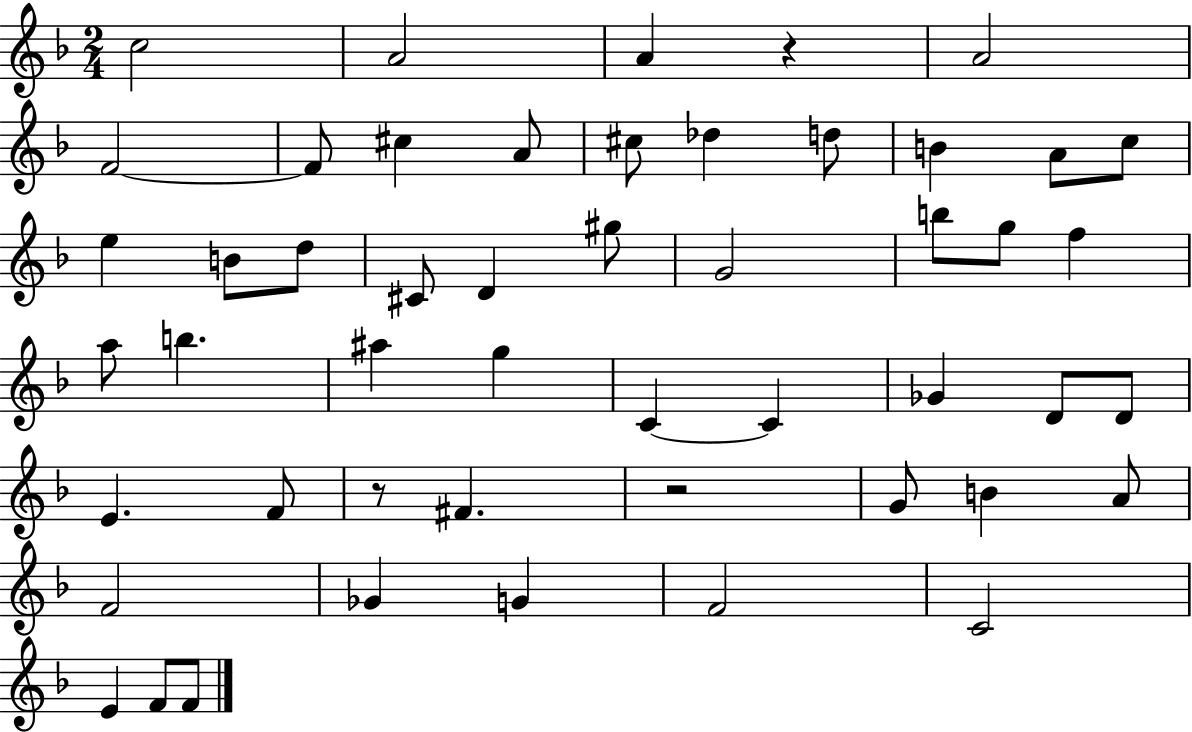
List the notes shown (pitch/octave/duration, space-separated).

C5/h A4/h A4/q R/q A4/h F4/h F4/e C#5/q A4/e C#5/e Db5/q D5/e B4/q A4/e C5/e E5/q B4/e D5/e C#4/e D4/q G#5/e G4/h B5/e G5/e F5/q A5/e B5/q. A#5/q G5/q C4/q C4/q Gb4/q D4/e D4/e E4/q. F4/e R/e F#4/q. R/h G4/e B4/q A4/e F4/h Gb4/q G4/q F4/h C4/h E4/q F4/e F4/e